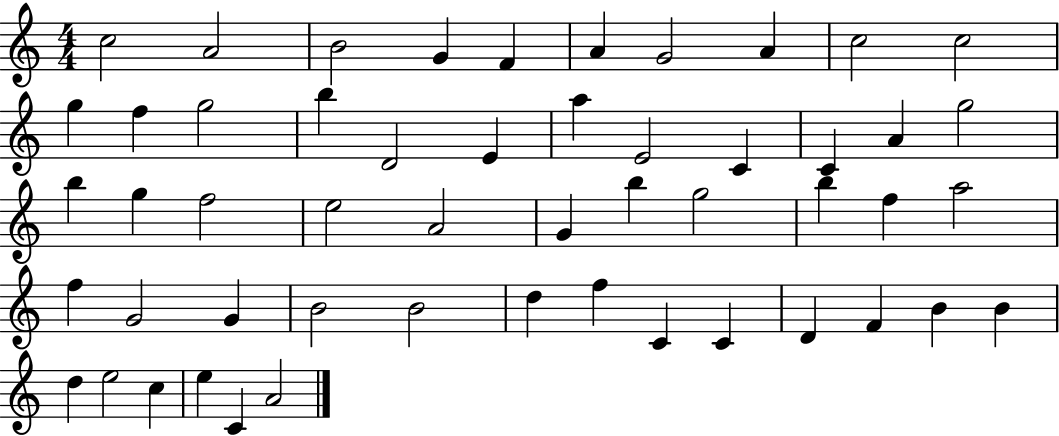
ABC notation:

X:1
T:
M:4/4
L:1/8
K:C
c4 A4 | B4 G2 F2 | A2 G4 A2 | c4 c4 |
g2 f2 g4 | b2 D4 E2 | a2 E4 C2 | C2 A2 g4 |
b2 g2 f4 | e4 A4 | G2 b2 g4 | b2 f2 a4 |
f2 G4 G2 | B4 B4 | d2 f2 C2 C2 | D2 F2 B2 B2 |
d2 e4 c2 | e2 C2 A4 |]